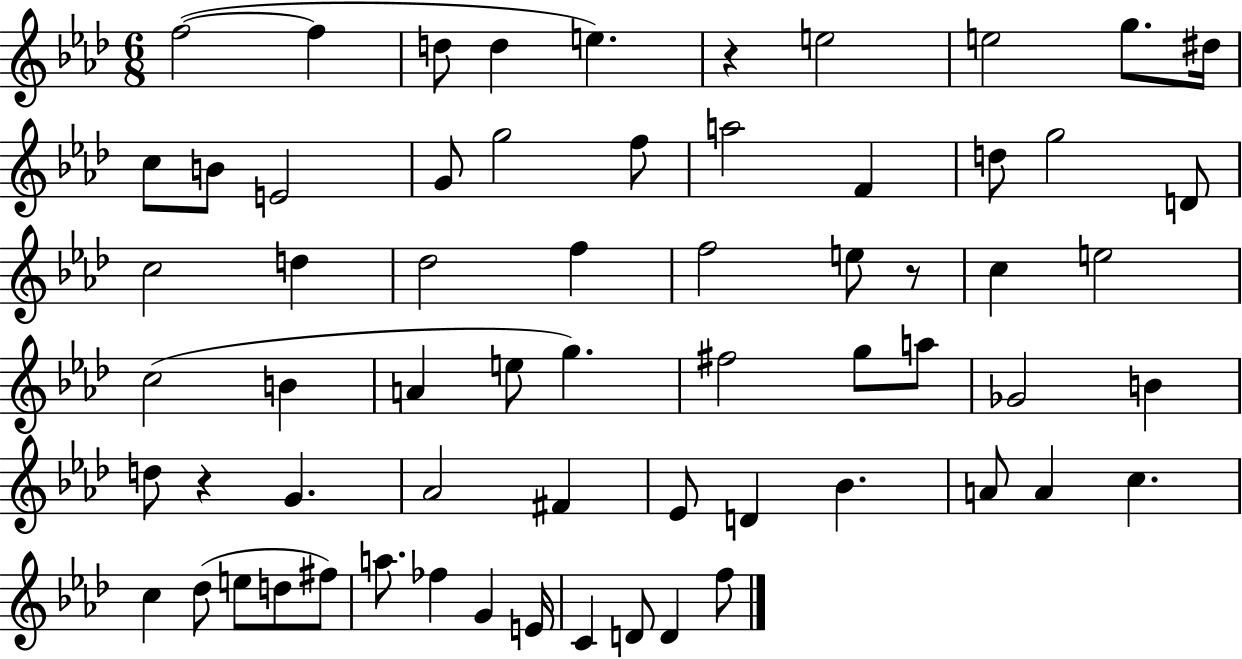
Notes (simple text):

F5/h F5/q D5/e D5/q E5/q. R/q E5/h E5/h G5/e. D#5/s C5/e B4/e E4/h G4/e G5/h F5/e A5/h F4/q D5/e G5/h D4/e C5/h D5/q Db5/h F5/q F5/h E5/e R/e C5/q E5/h C5/h B4/q A4/q E5/e G5/q. F#5/h G5/e A5/e Gb4/h B4/q D5/e R/q G4/q. Ab4/h F#4/q Eb4/e D4/q Bb4/q. A4/e A4/q C5/q. C5/q Db5/e E5/e D5/e F#5/e A5/e. Fb5/q G4/q E4/s C4/q D4/e D4/q F5/e